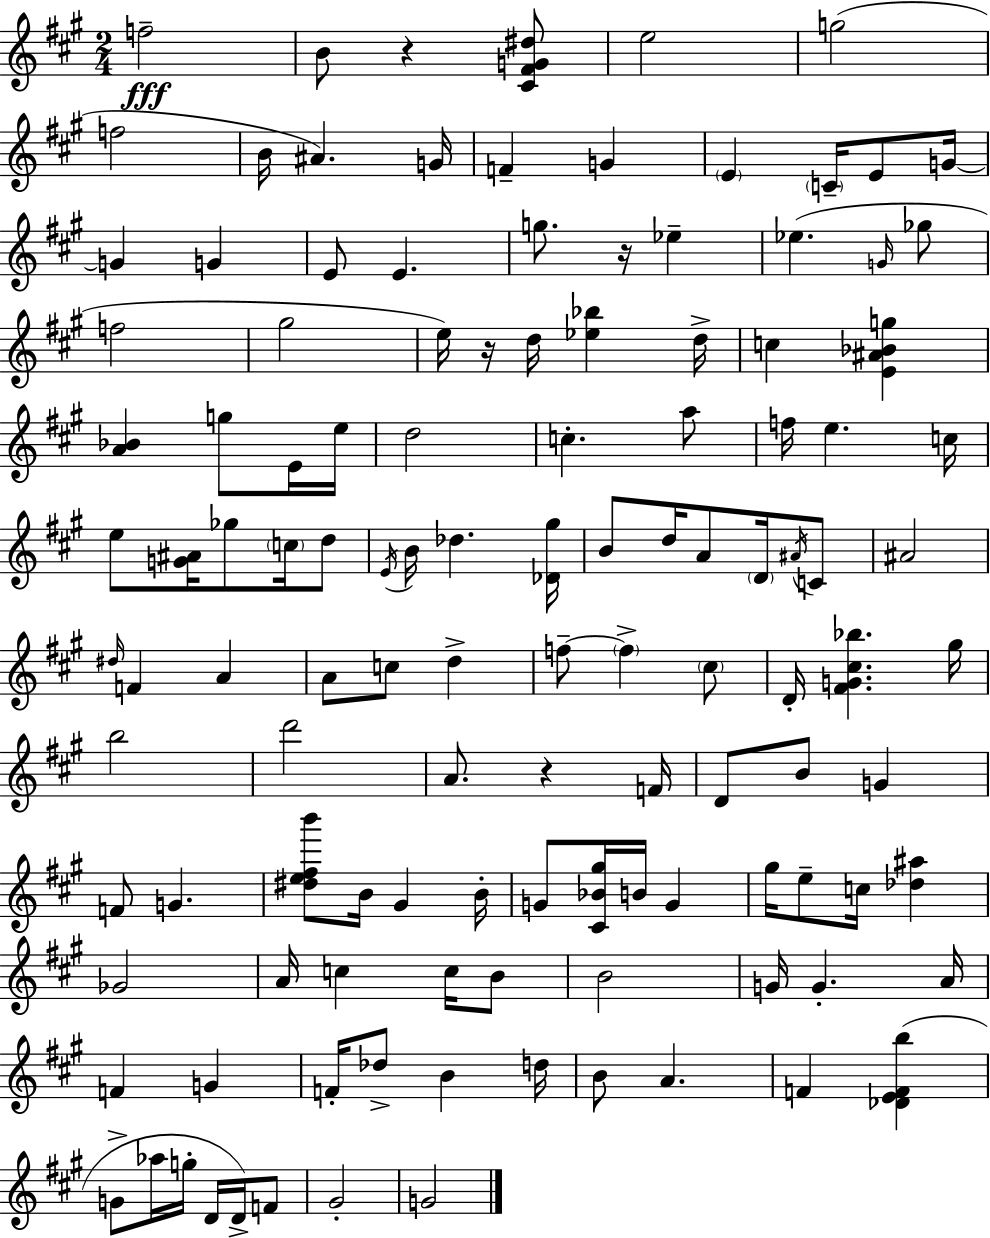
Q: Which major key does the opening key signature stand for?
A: A major